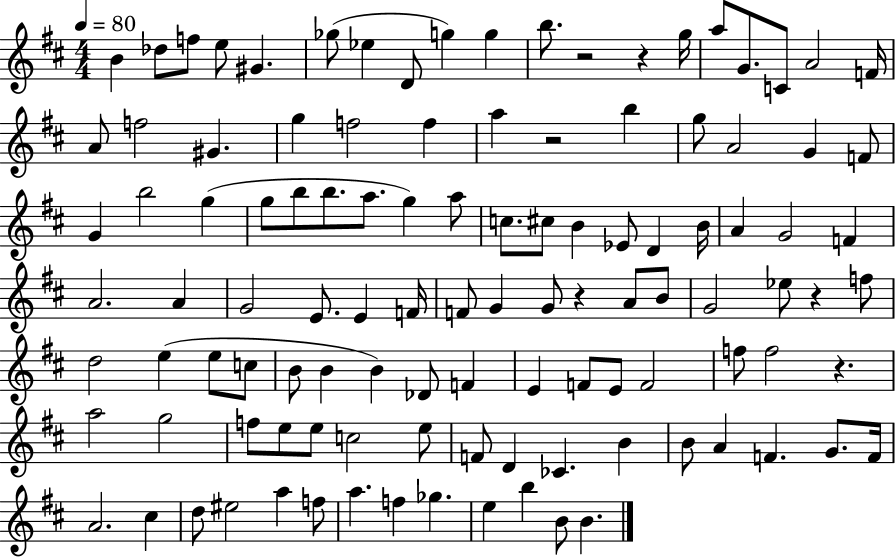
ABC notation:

X:1
T:
M:4/4
L:1/8
Q:1/4=80
K:D
B2 _d =f e ^G3 | (_g _e2 D =g2) =g2 | b3/2 z4 z2 g/2 | a G3/2 =C A4 =F/2 |
A =f4 ^G3 | g2 =f4 =f2 | a2 z4 b2 | g A4 G2 =F |
G2 b4 (g2 | g b b3/2 a3/2 g2) a | =c3/2 ^c B2 _E D2 B/2 | A2 G4 =F2 |
A6 A2 | G4 E3/2 E2 =F/2 | =F G2 G z2 A B | G4 _e z2 =f |
d4 (e2 e =c | B B2 B2) _D =F2 | E2 =F E =F4 | =f =f4 z3 |
a4 g4 | =f e e =c4 e | =F D2 _C3 B2 | B A2 =F3 G3/2 =F/2 |
A6 c2 | d ^e4 a2 =f | a3 =f2 _g3 | e2 b2 B B3 |]